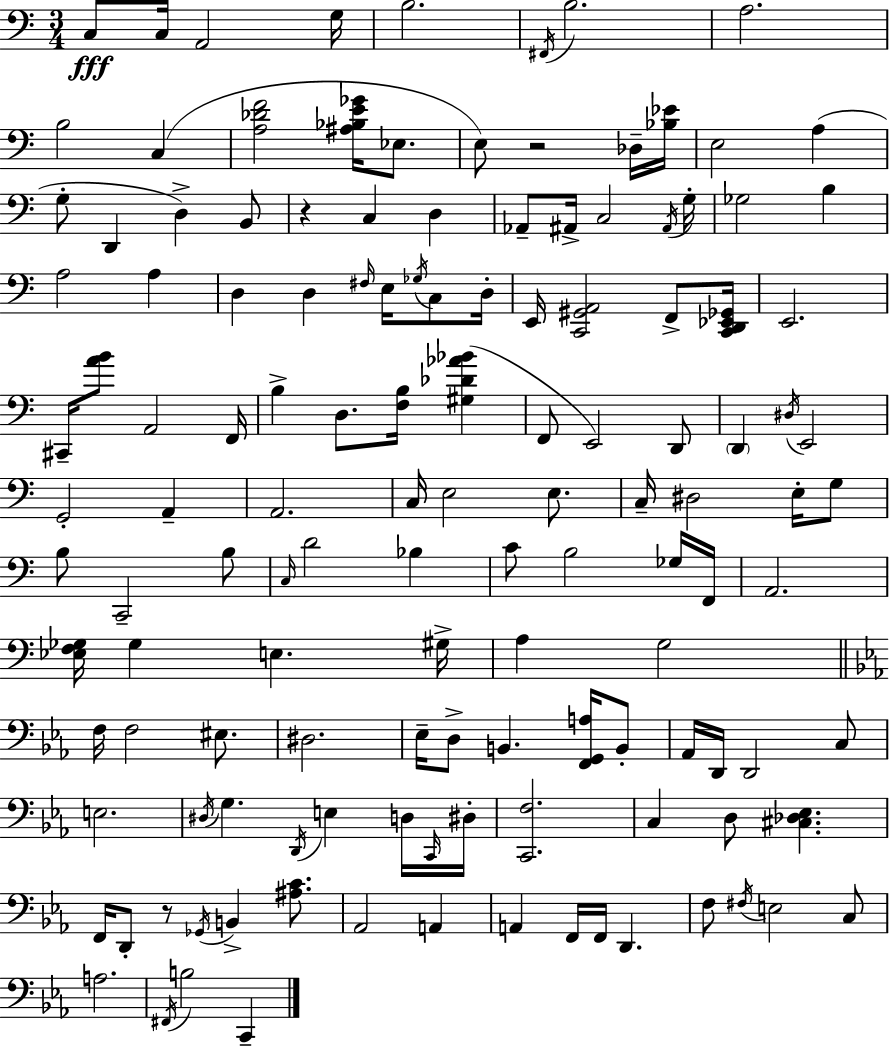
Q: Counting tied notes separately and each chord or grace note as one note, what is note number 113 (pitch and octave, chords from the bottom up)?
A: D2